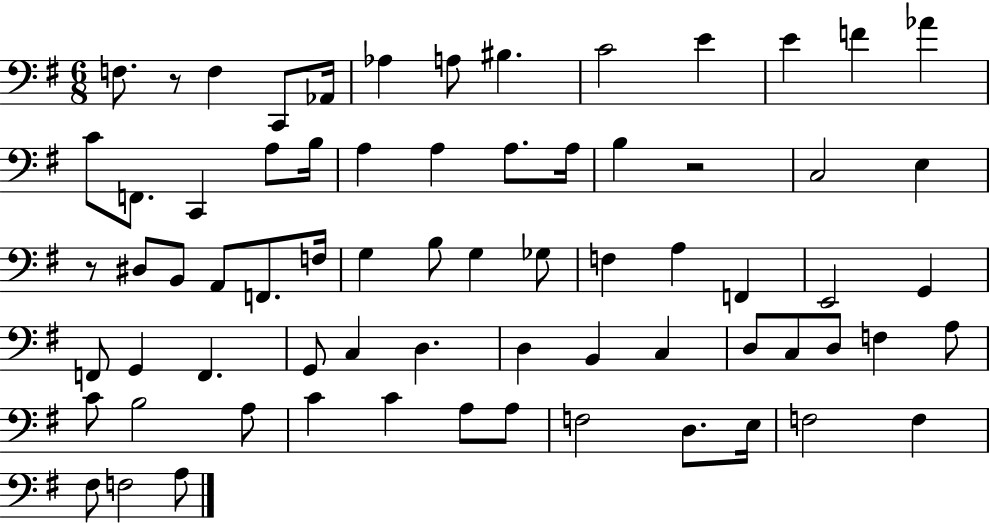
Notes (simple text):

F3/e. R/e F3/q C2/e Ab2/s Ab3/q A3/e B#3/q. C4/h E4/q E4/q F4/q Ab4/q C4/e F2/e. C2/q A3/e B3/s A3/q A3/q A3/e. A3/s B3/q R/h C3/h E3/q R/e D#3/e B2/e A2/e F2/e. F3/s G3/q B3/e G3/q Gb3/e F3/q A3/q F2/q E2/h G2/q F2/e G2/q F2/q. G2/e C3/q D3/q. D3/q B2/q C3/q D3/e C3/e D3/e F3/q A3/e C4/e B3/h A3/e C4/q C4/q A3/e A3/e F3/h D3/e. E3/s F3/h F3/q F#3/e F3/h A3/e